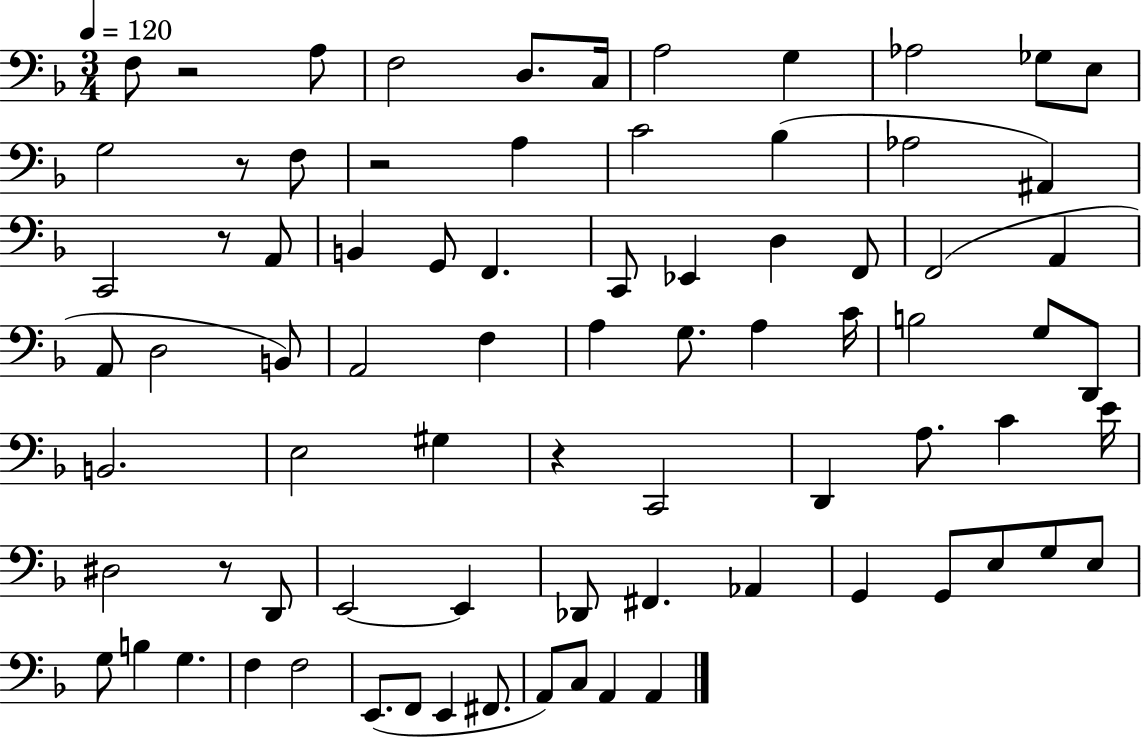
{
  \clef bass
  \numericTimeSignature
  \time 3/4
  \key f \major
  \tempo 4 = 120
  f8 r2 a8 | f2 d8. c16 | a2 g4 | aes2 ges8 e8 | \break g2 r8 f8 | r2 a4 | c'2 bes4( | aes2 ais,4) | \break c,2 r8 a,8 | b,4 g,8 f,4. | c,8 ees,4 d4 f,8 | f,2( a,4 | \break a,8 d2 b,8) | a,2 f4 | a4 g8. a4 c'16 | b2 g8 d,8 | \break b,2. | e2 gis4 | r4 c,2 | d,4 a8. c'4 e'16 | \break dis2 r8 d,8 | e,2~ e,4 | des,8 fis,4. aes,4 | g,4 g,8 e8 g8 e8 | \break g8 b4 g4. | f4 f2 | e,8.( f,8 e,4 fis,8. | a,8) c8 a,4 a,4 | \break \bar "|."
}